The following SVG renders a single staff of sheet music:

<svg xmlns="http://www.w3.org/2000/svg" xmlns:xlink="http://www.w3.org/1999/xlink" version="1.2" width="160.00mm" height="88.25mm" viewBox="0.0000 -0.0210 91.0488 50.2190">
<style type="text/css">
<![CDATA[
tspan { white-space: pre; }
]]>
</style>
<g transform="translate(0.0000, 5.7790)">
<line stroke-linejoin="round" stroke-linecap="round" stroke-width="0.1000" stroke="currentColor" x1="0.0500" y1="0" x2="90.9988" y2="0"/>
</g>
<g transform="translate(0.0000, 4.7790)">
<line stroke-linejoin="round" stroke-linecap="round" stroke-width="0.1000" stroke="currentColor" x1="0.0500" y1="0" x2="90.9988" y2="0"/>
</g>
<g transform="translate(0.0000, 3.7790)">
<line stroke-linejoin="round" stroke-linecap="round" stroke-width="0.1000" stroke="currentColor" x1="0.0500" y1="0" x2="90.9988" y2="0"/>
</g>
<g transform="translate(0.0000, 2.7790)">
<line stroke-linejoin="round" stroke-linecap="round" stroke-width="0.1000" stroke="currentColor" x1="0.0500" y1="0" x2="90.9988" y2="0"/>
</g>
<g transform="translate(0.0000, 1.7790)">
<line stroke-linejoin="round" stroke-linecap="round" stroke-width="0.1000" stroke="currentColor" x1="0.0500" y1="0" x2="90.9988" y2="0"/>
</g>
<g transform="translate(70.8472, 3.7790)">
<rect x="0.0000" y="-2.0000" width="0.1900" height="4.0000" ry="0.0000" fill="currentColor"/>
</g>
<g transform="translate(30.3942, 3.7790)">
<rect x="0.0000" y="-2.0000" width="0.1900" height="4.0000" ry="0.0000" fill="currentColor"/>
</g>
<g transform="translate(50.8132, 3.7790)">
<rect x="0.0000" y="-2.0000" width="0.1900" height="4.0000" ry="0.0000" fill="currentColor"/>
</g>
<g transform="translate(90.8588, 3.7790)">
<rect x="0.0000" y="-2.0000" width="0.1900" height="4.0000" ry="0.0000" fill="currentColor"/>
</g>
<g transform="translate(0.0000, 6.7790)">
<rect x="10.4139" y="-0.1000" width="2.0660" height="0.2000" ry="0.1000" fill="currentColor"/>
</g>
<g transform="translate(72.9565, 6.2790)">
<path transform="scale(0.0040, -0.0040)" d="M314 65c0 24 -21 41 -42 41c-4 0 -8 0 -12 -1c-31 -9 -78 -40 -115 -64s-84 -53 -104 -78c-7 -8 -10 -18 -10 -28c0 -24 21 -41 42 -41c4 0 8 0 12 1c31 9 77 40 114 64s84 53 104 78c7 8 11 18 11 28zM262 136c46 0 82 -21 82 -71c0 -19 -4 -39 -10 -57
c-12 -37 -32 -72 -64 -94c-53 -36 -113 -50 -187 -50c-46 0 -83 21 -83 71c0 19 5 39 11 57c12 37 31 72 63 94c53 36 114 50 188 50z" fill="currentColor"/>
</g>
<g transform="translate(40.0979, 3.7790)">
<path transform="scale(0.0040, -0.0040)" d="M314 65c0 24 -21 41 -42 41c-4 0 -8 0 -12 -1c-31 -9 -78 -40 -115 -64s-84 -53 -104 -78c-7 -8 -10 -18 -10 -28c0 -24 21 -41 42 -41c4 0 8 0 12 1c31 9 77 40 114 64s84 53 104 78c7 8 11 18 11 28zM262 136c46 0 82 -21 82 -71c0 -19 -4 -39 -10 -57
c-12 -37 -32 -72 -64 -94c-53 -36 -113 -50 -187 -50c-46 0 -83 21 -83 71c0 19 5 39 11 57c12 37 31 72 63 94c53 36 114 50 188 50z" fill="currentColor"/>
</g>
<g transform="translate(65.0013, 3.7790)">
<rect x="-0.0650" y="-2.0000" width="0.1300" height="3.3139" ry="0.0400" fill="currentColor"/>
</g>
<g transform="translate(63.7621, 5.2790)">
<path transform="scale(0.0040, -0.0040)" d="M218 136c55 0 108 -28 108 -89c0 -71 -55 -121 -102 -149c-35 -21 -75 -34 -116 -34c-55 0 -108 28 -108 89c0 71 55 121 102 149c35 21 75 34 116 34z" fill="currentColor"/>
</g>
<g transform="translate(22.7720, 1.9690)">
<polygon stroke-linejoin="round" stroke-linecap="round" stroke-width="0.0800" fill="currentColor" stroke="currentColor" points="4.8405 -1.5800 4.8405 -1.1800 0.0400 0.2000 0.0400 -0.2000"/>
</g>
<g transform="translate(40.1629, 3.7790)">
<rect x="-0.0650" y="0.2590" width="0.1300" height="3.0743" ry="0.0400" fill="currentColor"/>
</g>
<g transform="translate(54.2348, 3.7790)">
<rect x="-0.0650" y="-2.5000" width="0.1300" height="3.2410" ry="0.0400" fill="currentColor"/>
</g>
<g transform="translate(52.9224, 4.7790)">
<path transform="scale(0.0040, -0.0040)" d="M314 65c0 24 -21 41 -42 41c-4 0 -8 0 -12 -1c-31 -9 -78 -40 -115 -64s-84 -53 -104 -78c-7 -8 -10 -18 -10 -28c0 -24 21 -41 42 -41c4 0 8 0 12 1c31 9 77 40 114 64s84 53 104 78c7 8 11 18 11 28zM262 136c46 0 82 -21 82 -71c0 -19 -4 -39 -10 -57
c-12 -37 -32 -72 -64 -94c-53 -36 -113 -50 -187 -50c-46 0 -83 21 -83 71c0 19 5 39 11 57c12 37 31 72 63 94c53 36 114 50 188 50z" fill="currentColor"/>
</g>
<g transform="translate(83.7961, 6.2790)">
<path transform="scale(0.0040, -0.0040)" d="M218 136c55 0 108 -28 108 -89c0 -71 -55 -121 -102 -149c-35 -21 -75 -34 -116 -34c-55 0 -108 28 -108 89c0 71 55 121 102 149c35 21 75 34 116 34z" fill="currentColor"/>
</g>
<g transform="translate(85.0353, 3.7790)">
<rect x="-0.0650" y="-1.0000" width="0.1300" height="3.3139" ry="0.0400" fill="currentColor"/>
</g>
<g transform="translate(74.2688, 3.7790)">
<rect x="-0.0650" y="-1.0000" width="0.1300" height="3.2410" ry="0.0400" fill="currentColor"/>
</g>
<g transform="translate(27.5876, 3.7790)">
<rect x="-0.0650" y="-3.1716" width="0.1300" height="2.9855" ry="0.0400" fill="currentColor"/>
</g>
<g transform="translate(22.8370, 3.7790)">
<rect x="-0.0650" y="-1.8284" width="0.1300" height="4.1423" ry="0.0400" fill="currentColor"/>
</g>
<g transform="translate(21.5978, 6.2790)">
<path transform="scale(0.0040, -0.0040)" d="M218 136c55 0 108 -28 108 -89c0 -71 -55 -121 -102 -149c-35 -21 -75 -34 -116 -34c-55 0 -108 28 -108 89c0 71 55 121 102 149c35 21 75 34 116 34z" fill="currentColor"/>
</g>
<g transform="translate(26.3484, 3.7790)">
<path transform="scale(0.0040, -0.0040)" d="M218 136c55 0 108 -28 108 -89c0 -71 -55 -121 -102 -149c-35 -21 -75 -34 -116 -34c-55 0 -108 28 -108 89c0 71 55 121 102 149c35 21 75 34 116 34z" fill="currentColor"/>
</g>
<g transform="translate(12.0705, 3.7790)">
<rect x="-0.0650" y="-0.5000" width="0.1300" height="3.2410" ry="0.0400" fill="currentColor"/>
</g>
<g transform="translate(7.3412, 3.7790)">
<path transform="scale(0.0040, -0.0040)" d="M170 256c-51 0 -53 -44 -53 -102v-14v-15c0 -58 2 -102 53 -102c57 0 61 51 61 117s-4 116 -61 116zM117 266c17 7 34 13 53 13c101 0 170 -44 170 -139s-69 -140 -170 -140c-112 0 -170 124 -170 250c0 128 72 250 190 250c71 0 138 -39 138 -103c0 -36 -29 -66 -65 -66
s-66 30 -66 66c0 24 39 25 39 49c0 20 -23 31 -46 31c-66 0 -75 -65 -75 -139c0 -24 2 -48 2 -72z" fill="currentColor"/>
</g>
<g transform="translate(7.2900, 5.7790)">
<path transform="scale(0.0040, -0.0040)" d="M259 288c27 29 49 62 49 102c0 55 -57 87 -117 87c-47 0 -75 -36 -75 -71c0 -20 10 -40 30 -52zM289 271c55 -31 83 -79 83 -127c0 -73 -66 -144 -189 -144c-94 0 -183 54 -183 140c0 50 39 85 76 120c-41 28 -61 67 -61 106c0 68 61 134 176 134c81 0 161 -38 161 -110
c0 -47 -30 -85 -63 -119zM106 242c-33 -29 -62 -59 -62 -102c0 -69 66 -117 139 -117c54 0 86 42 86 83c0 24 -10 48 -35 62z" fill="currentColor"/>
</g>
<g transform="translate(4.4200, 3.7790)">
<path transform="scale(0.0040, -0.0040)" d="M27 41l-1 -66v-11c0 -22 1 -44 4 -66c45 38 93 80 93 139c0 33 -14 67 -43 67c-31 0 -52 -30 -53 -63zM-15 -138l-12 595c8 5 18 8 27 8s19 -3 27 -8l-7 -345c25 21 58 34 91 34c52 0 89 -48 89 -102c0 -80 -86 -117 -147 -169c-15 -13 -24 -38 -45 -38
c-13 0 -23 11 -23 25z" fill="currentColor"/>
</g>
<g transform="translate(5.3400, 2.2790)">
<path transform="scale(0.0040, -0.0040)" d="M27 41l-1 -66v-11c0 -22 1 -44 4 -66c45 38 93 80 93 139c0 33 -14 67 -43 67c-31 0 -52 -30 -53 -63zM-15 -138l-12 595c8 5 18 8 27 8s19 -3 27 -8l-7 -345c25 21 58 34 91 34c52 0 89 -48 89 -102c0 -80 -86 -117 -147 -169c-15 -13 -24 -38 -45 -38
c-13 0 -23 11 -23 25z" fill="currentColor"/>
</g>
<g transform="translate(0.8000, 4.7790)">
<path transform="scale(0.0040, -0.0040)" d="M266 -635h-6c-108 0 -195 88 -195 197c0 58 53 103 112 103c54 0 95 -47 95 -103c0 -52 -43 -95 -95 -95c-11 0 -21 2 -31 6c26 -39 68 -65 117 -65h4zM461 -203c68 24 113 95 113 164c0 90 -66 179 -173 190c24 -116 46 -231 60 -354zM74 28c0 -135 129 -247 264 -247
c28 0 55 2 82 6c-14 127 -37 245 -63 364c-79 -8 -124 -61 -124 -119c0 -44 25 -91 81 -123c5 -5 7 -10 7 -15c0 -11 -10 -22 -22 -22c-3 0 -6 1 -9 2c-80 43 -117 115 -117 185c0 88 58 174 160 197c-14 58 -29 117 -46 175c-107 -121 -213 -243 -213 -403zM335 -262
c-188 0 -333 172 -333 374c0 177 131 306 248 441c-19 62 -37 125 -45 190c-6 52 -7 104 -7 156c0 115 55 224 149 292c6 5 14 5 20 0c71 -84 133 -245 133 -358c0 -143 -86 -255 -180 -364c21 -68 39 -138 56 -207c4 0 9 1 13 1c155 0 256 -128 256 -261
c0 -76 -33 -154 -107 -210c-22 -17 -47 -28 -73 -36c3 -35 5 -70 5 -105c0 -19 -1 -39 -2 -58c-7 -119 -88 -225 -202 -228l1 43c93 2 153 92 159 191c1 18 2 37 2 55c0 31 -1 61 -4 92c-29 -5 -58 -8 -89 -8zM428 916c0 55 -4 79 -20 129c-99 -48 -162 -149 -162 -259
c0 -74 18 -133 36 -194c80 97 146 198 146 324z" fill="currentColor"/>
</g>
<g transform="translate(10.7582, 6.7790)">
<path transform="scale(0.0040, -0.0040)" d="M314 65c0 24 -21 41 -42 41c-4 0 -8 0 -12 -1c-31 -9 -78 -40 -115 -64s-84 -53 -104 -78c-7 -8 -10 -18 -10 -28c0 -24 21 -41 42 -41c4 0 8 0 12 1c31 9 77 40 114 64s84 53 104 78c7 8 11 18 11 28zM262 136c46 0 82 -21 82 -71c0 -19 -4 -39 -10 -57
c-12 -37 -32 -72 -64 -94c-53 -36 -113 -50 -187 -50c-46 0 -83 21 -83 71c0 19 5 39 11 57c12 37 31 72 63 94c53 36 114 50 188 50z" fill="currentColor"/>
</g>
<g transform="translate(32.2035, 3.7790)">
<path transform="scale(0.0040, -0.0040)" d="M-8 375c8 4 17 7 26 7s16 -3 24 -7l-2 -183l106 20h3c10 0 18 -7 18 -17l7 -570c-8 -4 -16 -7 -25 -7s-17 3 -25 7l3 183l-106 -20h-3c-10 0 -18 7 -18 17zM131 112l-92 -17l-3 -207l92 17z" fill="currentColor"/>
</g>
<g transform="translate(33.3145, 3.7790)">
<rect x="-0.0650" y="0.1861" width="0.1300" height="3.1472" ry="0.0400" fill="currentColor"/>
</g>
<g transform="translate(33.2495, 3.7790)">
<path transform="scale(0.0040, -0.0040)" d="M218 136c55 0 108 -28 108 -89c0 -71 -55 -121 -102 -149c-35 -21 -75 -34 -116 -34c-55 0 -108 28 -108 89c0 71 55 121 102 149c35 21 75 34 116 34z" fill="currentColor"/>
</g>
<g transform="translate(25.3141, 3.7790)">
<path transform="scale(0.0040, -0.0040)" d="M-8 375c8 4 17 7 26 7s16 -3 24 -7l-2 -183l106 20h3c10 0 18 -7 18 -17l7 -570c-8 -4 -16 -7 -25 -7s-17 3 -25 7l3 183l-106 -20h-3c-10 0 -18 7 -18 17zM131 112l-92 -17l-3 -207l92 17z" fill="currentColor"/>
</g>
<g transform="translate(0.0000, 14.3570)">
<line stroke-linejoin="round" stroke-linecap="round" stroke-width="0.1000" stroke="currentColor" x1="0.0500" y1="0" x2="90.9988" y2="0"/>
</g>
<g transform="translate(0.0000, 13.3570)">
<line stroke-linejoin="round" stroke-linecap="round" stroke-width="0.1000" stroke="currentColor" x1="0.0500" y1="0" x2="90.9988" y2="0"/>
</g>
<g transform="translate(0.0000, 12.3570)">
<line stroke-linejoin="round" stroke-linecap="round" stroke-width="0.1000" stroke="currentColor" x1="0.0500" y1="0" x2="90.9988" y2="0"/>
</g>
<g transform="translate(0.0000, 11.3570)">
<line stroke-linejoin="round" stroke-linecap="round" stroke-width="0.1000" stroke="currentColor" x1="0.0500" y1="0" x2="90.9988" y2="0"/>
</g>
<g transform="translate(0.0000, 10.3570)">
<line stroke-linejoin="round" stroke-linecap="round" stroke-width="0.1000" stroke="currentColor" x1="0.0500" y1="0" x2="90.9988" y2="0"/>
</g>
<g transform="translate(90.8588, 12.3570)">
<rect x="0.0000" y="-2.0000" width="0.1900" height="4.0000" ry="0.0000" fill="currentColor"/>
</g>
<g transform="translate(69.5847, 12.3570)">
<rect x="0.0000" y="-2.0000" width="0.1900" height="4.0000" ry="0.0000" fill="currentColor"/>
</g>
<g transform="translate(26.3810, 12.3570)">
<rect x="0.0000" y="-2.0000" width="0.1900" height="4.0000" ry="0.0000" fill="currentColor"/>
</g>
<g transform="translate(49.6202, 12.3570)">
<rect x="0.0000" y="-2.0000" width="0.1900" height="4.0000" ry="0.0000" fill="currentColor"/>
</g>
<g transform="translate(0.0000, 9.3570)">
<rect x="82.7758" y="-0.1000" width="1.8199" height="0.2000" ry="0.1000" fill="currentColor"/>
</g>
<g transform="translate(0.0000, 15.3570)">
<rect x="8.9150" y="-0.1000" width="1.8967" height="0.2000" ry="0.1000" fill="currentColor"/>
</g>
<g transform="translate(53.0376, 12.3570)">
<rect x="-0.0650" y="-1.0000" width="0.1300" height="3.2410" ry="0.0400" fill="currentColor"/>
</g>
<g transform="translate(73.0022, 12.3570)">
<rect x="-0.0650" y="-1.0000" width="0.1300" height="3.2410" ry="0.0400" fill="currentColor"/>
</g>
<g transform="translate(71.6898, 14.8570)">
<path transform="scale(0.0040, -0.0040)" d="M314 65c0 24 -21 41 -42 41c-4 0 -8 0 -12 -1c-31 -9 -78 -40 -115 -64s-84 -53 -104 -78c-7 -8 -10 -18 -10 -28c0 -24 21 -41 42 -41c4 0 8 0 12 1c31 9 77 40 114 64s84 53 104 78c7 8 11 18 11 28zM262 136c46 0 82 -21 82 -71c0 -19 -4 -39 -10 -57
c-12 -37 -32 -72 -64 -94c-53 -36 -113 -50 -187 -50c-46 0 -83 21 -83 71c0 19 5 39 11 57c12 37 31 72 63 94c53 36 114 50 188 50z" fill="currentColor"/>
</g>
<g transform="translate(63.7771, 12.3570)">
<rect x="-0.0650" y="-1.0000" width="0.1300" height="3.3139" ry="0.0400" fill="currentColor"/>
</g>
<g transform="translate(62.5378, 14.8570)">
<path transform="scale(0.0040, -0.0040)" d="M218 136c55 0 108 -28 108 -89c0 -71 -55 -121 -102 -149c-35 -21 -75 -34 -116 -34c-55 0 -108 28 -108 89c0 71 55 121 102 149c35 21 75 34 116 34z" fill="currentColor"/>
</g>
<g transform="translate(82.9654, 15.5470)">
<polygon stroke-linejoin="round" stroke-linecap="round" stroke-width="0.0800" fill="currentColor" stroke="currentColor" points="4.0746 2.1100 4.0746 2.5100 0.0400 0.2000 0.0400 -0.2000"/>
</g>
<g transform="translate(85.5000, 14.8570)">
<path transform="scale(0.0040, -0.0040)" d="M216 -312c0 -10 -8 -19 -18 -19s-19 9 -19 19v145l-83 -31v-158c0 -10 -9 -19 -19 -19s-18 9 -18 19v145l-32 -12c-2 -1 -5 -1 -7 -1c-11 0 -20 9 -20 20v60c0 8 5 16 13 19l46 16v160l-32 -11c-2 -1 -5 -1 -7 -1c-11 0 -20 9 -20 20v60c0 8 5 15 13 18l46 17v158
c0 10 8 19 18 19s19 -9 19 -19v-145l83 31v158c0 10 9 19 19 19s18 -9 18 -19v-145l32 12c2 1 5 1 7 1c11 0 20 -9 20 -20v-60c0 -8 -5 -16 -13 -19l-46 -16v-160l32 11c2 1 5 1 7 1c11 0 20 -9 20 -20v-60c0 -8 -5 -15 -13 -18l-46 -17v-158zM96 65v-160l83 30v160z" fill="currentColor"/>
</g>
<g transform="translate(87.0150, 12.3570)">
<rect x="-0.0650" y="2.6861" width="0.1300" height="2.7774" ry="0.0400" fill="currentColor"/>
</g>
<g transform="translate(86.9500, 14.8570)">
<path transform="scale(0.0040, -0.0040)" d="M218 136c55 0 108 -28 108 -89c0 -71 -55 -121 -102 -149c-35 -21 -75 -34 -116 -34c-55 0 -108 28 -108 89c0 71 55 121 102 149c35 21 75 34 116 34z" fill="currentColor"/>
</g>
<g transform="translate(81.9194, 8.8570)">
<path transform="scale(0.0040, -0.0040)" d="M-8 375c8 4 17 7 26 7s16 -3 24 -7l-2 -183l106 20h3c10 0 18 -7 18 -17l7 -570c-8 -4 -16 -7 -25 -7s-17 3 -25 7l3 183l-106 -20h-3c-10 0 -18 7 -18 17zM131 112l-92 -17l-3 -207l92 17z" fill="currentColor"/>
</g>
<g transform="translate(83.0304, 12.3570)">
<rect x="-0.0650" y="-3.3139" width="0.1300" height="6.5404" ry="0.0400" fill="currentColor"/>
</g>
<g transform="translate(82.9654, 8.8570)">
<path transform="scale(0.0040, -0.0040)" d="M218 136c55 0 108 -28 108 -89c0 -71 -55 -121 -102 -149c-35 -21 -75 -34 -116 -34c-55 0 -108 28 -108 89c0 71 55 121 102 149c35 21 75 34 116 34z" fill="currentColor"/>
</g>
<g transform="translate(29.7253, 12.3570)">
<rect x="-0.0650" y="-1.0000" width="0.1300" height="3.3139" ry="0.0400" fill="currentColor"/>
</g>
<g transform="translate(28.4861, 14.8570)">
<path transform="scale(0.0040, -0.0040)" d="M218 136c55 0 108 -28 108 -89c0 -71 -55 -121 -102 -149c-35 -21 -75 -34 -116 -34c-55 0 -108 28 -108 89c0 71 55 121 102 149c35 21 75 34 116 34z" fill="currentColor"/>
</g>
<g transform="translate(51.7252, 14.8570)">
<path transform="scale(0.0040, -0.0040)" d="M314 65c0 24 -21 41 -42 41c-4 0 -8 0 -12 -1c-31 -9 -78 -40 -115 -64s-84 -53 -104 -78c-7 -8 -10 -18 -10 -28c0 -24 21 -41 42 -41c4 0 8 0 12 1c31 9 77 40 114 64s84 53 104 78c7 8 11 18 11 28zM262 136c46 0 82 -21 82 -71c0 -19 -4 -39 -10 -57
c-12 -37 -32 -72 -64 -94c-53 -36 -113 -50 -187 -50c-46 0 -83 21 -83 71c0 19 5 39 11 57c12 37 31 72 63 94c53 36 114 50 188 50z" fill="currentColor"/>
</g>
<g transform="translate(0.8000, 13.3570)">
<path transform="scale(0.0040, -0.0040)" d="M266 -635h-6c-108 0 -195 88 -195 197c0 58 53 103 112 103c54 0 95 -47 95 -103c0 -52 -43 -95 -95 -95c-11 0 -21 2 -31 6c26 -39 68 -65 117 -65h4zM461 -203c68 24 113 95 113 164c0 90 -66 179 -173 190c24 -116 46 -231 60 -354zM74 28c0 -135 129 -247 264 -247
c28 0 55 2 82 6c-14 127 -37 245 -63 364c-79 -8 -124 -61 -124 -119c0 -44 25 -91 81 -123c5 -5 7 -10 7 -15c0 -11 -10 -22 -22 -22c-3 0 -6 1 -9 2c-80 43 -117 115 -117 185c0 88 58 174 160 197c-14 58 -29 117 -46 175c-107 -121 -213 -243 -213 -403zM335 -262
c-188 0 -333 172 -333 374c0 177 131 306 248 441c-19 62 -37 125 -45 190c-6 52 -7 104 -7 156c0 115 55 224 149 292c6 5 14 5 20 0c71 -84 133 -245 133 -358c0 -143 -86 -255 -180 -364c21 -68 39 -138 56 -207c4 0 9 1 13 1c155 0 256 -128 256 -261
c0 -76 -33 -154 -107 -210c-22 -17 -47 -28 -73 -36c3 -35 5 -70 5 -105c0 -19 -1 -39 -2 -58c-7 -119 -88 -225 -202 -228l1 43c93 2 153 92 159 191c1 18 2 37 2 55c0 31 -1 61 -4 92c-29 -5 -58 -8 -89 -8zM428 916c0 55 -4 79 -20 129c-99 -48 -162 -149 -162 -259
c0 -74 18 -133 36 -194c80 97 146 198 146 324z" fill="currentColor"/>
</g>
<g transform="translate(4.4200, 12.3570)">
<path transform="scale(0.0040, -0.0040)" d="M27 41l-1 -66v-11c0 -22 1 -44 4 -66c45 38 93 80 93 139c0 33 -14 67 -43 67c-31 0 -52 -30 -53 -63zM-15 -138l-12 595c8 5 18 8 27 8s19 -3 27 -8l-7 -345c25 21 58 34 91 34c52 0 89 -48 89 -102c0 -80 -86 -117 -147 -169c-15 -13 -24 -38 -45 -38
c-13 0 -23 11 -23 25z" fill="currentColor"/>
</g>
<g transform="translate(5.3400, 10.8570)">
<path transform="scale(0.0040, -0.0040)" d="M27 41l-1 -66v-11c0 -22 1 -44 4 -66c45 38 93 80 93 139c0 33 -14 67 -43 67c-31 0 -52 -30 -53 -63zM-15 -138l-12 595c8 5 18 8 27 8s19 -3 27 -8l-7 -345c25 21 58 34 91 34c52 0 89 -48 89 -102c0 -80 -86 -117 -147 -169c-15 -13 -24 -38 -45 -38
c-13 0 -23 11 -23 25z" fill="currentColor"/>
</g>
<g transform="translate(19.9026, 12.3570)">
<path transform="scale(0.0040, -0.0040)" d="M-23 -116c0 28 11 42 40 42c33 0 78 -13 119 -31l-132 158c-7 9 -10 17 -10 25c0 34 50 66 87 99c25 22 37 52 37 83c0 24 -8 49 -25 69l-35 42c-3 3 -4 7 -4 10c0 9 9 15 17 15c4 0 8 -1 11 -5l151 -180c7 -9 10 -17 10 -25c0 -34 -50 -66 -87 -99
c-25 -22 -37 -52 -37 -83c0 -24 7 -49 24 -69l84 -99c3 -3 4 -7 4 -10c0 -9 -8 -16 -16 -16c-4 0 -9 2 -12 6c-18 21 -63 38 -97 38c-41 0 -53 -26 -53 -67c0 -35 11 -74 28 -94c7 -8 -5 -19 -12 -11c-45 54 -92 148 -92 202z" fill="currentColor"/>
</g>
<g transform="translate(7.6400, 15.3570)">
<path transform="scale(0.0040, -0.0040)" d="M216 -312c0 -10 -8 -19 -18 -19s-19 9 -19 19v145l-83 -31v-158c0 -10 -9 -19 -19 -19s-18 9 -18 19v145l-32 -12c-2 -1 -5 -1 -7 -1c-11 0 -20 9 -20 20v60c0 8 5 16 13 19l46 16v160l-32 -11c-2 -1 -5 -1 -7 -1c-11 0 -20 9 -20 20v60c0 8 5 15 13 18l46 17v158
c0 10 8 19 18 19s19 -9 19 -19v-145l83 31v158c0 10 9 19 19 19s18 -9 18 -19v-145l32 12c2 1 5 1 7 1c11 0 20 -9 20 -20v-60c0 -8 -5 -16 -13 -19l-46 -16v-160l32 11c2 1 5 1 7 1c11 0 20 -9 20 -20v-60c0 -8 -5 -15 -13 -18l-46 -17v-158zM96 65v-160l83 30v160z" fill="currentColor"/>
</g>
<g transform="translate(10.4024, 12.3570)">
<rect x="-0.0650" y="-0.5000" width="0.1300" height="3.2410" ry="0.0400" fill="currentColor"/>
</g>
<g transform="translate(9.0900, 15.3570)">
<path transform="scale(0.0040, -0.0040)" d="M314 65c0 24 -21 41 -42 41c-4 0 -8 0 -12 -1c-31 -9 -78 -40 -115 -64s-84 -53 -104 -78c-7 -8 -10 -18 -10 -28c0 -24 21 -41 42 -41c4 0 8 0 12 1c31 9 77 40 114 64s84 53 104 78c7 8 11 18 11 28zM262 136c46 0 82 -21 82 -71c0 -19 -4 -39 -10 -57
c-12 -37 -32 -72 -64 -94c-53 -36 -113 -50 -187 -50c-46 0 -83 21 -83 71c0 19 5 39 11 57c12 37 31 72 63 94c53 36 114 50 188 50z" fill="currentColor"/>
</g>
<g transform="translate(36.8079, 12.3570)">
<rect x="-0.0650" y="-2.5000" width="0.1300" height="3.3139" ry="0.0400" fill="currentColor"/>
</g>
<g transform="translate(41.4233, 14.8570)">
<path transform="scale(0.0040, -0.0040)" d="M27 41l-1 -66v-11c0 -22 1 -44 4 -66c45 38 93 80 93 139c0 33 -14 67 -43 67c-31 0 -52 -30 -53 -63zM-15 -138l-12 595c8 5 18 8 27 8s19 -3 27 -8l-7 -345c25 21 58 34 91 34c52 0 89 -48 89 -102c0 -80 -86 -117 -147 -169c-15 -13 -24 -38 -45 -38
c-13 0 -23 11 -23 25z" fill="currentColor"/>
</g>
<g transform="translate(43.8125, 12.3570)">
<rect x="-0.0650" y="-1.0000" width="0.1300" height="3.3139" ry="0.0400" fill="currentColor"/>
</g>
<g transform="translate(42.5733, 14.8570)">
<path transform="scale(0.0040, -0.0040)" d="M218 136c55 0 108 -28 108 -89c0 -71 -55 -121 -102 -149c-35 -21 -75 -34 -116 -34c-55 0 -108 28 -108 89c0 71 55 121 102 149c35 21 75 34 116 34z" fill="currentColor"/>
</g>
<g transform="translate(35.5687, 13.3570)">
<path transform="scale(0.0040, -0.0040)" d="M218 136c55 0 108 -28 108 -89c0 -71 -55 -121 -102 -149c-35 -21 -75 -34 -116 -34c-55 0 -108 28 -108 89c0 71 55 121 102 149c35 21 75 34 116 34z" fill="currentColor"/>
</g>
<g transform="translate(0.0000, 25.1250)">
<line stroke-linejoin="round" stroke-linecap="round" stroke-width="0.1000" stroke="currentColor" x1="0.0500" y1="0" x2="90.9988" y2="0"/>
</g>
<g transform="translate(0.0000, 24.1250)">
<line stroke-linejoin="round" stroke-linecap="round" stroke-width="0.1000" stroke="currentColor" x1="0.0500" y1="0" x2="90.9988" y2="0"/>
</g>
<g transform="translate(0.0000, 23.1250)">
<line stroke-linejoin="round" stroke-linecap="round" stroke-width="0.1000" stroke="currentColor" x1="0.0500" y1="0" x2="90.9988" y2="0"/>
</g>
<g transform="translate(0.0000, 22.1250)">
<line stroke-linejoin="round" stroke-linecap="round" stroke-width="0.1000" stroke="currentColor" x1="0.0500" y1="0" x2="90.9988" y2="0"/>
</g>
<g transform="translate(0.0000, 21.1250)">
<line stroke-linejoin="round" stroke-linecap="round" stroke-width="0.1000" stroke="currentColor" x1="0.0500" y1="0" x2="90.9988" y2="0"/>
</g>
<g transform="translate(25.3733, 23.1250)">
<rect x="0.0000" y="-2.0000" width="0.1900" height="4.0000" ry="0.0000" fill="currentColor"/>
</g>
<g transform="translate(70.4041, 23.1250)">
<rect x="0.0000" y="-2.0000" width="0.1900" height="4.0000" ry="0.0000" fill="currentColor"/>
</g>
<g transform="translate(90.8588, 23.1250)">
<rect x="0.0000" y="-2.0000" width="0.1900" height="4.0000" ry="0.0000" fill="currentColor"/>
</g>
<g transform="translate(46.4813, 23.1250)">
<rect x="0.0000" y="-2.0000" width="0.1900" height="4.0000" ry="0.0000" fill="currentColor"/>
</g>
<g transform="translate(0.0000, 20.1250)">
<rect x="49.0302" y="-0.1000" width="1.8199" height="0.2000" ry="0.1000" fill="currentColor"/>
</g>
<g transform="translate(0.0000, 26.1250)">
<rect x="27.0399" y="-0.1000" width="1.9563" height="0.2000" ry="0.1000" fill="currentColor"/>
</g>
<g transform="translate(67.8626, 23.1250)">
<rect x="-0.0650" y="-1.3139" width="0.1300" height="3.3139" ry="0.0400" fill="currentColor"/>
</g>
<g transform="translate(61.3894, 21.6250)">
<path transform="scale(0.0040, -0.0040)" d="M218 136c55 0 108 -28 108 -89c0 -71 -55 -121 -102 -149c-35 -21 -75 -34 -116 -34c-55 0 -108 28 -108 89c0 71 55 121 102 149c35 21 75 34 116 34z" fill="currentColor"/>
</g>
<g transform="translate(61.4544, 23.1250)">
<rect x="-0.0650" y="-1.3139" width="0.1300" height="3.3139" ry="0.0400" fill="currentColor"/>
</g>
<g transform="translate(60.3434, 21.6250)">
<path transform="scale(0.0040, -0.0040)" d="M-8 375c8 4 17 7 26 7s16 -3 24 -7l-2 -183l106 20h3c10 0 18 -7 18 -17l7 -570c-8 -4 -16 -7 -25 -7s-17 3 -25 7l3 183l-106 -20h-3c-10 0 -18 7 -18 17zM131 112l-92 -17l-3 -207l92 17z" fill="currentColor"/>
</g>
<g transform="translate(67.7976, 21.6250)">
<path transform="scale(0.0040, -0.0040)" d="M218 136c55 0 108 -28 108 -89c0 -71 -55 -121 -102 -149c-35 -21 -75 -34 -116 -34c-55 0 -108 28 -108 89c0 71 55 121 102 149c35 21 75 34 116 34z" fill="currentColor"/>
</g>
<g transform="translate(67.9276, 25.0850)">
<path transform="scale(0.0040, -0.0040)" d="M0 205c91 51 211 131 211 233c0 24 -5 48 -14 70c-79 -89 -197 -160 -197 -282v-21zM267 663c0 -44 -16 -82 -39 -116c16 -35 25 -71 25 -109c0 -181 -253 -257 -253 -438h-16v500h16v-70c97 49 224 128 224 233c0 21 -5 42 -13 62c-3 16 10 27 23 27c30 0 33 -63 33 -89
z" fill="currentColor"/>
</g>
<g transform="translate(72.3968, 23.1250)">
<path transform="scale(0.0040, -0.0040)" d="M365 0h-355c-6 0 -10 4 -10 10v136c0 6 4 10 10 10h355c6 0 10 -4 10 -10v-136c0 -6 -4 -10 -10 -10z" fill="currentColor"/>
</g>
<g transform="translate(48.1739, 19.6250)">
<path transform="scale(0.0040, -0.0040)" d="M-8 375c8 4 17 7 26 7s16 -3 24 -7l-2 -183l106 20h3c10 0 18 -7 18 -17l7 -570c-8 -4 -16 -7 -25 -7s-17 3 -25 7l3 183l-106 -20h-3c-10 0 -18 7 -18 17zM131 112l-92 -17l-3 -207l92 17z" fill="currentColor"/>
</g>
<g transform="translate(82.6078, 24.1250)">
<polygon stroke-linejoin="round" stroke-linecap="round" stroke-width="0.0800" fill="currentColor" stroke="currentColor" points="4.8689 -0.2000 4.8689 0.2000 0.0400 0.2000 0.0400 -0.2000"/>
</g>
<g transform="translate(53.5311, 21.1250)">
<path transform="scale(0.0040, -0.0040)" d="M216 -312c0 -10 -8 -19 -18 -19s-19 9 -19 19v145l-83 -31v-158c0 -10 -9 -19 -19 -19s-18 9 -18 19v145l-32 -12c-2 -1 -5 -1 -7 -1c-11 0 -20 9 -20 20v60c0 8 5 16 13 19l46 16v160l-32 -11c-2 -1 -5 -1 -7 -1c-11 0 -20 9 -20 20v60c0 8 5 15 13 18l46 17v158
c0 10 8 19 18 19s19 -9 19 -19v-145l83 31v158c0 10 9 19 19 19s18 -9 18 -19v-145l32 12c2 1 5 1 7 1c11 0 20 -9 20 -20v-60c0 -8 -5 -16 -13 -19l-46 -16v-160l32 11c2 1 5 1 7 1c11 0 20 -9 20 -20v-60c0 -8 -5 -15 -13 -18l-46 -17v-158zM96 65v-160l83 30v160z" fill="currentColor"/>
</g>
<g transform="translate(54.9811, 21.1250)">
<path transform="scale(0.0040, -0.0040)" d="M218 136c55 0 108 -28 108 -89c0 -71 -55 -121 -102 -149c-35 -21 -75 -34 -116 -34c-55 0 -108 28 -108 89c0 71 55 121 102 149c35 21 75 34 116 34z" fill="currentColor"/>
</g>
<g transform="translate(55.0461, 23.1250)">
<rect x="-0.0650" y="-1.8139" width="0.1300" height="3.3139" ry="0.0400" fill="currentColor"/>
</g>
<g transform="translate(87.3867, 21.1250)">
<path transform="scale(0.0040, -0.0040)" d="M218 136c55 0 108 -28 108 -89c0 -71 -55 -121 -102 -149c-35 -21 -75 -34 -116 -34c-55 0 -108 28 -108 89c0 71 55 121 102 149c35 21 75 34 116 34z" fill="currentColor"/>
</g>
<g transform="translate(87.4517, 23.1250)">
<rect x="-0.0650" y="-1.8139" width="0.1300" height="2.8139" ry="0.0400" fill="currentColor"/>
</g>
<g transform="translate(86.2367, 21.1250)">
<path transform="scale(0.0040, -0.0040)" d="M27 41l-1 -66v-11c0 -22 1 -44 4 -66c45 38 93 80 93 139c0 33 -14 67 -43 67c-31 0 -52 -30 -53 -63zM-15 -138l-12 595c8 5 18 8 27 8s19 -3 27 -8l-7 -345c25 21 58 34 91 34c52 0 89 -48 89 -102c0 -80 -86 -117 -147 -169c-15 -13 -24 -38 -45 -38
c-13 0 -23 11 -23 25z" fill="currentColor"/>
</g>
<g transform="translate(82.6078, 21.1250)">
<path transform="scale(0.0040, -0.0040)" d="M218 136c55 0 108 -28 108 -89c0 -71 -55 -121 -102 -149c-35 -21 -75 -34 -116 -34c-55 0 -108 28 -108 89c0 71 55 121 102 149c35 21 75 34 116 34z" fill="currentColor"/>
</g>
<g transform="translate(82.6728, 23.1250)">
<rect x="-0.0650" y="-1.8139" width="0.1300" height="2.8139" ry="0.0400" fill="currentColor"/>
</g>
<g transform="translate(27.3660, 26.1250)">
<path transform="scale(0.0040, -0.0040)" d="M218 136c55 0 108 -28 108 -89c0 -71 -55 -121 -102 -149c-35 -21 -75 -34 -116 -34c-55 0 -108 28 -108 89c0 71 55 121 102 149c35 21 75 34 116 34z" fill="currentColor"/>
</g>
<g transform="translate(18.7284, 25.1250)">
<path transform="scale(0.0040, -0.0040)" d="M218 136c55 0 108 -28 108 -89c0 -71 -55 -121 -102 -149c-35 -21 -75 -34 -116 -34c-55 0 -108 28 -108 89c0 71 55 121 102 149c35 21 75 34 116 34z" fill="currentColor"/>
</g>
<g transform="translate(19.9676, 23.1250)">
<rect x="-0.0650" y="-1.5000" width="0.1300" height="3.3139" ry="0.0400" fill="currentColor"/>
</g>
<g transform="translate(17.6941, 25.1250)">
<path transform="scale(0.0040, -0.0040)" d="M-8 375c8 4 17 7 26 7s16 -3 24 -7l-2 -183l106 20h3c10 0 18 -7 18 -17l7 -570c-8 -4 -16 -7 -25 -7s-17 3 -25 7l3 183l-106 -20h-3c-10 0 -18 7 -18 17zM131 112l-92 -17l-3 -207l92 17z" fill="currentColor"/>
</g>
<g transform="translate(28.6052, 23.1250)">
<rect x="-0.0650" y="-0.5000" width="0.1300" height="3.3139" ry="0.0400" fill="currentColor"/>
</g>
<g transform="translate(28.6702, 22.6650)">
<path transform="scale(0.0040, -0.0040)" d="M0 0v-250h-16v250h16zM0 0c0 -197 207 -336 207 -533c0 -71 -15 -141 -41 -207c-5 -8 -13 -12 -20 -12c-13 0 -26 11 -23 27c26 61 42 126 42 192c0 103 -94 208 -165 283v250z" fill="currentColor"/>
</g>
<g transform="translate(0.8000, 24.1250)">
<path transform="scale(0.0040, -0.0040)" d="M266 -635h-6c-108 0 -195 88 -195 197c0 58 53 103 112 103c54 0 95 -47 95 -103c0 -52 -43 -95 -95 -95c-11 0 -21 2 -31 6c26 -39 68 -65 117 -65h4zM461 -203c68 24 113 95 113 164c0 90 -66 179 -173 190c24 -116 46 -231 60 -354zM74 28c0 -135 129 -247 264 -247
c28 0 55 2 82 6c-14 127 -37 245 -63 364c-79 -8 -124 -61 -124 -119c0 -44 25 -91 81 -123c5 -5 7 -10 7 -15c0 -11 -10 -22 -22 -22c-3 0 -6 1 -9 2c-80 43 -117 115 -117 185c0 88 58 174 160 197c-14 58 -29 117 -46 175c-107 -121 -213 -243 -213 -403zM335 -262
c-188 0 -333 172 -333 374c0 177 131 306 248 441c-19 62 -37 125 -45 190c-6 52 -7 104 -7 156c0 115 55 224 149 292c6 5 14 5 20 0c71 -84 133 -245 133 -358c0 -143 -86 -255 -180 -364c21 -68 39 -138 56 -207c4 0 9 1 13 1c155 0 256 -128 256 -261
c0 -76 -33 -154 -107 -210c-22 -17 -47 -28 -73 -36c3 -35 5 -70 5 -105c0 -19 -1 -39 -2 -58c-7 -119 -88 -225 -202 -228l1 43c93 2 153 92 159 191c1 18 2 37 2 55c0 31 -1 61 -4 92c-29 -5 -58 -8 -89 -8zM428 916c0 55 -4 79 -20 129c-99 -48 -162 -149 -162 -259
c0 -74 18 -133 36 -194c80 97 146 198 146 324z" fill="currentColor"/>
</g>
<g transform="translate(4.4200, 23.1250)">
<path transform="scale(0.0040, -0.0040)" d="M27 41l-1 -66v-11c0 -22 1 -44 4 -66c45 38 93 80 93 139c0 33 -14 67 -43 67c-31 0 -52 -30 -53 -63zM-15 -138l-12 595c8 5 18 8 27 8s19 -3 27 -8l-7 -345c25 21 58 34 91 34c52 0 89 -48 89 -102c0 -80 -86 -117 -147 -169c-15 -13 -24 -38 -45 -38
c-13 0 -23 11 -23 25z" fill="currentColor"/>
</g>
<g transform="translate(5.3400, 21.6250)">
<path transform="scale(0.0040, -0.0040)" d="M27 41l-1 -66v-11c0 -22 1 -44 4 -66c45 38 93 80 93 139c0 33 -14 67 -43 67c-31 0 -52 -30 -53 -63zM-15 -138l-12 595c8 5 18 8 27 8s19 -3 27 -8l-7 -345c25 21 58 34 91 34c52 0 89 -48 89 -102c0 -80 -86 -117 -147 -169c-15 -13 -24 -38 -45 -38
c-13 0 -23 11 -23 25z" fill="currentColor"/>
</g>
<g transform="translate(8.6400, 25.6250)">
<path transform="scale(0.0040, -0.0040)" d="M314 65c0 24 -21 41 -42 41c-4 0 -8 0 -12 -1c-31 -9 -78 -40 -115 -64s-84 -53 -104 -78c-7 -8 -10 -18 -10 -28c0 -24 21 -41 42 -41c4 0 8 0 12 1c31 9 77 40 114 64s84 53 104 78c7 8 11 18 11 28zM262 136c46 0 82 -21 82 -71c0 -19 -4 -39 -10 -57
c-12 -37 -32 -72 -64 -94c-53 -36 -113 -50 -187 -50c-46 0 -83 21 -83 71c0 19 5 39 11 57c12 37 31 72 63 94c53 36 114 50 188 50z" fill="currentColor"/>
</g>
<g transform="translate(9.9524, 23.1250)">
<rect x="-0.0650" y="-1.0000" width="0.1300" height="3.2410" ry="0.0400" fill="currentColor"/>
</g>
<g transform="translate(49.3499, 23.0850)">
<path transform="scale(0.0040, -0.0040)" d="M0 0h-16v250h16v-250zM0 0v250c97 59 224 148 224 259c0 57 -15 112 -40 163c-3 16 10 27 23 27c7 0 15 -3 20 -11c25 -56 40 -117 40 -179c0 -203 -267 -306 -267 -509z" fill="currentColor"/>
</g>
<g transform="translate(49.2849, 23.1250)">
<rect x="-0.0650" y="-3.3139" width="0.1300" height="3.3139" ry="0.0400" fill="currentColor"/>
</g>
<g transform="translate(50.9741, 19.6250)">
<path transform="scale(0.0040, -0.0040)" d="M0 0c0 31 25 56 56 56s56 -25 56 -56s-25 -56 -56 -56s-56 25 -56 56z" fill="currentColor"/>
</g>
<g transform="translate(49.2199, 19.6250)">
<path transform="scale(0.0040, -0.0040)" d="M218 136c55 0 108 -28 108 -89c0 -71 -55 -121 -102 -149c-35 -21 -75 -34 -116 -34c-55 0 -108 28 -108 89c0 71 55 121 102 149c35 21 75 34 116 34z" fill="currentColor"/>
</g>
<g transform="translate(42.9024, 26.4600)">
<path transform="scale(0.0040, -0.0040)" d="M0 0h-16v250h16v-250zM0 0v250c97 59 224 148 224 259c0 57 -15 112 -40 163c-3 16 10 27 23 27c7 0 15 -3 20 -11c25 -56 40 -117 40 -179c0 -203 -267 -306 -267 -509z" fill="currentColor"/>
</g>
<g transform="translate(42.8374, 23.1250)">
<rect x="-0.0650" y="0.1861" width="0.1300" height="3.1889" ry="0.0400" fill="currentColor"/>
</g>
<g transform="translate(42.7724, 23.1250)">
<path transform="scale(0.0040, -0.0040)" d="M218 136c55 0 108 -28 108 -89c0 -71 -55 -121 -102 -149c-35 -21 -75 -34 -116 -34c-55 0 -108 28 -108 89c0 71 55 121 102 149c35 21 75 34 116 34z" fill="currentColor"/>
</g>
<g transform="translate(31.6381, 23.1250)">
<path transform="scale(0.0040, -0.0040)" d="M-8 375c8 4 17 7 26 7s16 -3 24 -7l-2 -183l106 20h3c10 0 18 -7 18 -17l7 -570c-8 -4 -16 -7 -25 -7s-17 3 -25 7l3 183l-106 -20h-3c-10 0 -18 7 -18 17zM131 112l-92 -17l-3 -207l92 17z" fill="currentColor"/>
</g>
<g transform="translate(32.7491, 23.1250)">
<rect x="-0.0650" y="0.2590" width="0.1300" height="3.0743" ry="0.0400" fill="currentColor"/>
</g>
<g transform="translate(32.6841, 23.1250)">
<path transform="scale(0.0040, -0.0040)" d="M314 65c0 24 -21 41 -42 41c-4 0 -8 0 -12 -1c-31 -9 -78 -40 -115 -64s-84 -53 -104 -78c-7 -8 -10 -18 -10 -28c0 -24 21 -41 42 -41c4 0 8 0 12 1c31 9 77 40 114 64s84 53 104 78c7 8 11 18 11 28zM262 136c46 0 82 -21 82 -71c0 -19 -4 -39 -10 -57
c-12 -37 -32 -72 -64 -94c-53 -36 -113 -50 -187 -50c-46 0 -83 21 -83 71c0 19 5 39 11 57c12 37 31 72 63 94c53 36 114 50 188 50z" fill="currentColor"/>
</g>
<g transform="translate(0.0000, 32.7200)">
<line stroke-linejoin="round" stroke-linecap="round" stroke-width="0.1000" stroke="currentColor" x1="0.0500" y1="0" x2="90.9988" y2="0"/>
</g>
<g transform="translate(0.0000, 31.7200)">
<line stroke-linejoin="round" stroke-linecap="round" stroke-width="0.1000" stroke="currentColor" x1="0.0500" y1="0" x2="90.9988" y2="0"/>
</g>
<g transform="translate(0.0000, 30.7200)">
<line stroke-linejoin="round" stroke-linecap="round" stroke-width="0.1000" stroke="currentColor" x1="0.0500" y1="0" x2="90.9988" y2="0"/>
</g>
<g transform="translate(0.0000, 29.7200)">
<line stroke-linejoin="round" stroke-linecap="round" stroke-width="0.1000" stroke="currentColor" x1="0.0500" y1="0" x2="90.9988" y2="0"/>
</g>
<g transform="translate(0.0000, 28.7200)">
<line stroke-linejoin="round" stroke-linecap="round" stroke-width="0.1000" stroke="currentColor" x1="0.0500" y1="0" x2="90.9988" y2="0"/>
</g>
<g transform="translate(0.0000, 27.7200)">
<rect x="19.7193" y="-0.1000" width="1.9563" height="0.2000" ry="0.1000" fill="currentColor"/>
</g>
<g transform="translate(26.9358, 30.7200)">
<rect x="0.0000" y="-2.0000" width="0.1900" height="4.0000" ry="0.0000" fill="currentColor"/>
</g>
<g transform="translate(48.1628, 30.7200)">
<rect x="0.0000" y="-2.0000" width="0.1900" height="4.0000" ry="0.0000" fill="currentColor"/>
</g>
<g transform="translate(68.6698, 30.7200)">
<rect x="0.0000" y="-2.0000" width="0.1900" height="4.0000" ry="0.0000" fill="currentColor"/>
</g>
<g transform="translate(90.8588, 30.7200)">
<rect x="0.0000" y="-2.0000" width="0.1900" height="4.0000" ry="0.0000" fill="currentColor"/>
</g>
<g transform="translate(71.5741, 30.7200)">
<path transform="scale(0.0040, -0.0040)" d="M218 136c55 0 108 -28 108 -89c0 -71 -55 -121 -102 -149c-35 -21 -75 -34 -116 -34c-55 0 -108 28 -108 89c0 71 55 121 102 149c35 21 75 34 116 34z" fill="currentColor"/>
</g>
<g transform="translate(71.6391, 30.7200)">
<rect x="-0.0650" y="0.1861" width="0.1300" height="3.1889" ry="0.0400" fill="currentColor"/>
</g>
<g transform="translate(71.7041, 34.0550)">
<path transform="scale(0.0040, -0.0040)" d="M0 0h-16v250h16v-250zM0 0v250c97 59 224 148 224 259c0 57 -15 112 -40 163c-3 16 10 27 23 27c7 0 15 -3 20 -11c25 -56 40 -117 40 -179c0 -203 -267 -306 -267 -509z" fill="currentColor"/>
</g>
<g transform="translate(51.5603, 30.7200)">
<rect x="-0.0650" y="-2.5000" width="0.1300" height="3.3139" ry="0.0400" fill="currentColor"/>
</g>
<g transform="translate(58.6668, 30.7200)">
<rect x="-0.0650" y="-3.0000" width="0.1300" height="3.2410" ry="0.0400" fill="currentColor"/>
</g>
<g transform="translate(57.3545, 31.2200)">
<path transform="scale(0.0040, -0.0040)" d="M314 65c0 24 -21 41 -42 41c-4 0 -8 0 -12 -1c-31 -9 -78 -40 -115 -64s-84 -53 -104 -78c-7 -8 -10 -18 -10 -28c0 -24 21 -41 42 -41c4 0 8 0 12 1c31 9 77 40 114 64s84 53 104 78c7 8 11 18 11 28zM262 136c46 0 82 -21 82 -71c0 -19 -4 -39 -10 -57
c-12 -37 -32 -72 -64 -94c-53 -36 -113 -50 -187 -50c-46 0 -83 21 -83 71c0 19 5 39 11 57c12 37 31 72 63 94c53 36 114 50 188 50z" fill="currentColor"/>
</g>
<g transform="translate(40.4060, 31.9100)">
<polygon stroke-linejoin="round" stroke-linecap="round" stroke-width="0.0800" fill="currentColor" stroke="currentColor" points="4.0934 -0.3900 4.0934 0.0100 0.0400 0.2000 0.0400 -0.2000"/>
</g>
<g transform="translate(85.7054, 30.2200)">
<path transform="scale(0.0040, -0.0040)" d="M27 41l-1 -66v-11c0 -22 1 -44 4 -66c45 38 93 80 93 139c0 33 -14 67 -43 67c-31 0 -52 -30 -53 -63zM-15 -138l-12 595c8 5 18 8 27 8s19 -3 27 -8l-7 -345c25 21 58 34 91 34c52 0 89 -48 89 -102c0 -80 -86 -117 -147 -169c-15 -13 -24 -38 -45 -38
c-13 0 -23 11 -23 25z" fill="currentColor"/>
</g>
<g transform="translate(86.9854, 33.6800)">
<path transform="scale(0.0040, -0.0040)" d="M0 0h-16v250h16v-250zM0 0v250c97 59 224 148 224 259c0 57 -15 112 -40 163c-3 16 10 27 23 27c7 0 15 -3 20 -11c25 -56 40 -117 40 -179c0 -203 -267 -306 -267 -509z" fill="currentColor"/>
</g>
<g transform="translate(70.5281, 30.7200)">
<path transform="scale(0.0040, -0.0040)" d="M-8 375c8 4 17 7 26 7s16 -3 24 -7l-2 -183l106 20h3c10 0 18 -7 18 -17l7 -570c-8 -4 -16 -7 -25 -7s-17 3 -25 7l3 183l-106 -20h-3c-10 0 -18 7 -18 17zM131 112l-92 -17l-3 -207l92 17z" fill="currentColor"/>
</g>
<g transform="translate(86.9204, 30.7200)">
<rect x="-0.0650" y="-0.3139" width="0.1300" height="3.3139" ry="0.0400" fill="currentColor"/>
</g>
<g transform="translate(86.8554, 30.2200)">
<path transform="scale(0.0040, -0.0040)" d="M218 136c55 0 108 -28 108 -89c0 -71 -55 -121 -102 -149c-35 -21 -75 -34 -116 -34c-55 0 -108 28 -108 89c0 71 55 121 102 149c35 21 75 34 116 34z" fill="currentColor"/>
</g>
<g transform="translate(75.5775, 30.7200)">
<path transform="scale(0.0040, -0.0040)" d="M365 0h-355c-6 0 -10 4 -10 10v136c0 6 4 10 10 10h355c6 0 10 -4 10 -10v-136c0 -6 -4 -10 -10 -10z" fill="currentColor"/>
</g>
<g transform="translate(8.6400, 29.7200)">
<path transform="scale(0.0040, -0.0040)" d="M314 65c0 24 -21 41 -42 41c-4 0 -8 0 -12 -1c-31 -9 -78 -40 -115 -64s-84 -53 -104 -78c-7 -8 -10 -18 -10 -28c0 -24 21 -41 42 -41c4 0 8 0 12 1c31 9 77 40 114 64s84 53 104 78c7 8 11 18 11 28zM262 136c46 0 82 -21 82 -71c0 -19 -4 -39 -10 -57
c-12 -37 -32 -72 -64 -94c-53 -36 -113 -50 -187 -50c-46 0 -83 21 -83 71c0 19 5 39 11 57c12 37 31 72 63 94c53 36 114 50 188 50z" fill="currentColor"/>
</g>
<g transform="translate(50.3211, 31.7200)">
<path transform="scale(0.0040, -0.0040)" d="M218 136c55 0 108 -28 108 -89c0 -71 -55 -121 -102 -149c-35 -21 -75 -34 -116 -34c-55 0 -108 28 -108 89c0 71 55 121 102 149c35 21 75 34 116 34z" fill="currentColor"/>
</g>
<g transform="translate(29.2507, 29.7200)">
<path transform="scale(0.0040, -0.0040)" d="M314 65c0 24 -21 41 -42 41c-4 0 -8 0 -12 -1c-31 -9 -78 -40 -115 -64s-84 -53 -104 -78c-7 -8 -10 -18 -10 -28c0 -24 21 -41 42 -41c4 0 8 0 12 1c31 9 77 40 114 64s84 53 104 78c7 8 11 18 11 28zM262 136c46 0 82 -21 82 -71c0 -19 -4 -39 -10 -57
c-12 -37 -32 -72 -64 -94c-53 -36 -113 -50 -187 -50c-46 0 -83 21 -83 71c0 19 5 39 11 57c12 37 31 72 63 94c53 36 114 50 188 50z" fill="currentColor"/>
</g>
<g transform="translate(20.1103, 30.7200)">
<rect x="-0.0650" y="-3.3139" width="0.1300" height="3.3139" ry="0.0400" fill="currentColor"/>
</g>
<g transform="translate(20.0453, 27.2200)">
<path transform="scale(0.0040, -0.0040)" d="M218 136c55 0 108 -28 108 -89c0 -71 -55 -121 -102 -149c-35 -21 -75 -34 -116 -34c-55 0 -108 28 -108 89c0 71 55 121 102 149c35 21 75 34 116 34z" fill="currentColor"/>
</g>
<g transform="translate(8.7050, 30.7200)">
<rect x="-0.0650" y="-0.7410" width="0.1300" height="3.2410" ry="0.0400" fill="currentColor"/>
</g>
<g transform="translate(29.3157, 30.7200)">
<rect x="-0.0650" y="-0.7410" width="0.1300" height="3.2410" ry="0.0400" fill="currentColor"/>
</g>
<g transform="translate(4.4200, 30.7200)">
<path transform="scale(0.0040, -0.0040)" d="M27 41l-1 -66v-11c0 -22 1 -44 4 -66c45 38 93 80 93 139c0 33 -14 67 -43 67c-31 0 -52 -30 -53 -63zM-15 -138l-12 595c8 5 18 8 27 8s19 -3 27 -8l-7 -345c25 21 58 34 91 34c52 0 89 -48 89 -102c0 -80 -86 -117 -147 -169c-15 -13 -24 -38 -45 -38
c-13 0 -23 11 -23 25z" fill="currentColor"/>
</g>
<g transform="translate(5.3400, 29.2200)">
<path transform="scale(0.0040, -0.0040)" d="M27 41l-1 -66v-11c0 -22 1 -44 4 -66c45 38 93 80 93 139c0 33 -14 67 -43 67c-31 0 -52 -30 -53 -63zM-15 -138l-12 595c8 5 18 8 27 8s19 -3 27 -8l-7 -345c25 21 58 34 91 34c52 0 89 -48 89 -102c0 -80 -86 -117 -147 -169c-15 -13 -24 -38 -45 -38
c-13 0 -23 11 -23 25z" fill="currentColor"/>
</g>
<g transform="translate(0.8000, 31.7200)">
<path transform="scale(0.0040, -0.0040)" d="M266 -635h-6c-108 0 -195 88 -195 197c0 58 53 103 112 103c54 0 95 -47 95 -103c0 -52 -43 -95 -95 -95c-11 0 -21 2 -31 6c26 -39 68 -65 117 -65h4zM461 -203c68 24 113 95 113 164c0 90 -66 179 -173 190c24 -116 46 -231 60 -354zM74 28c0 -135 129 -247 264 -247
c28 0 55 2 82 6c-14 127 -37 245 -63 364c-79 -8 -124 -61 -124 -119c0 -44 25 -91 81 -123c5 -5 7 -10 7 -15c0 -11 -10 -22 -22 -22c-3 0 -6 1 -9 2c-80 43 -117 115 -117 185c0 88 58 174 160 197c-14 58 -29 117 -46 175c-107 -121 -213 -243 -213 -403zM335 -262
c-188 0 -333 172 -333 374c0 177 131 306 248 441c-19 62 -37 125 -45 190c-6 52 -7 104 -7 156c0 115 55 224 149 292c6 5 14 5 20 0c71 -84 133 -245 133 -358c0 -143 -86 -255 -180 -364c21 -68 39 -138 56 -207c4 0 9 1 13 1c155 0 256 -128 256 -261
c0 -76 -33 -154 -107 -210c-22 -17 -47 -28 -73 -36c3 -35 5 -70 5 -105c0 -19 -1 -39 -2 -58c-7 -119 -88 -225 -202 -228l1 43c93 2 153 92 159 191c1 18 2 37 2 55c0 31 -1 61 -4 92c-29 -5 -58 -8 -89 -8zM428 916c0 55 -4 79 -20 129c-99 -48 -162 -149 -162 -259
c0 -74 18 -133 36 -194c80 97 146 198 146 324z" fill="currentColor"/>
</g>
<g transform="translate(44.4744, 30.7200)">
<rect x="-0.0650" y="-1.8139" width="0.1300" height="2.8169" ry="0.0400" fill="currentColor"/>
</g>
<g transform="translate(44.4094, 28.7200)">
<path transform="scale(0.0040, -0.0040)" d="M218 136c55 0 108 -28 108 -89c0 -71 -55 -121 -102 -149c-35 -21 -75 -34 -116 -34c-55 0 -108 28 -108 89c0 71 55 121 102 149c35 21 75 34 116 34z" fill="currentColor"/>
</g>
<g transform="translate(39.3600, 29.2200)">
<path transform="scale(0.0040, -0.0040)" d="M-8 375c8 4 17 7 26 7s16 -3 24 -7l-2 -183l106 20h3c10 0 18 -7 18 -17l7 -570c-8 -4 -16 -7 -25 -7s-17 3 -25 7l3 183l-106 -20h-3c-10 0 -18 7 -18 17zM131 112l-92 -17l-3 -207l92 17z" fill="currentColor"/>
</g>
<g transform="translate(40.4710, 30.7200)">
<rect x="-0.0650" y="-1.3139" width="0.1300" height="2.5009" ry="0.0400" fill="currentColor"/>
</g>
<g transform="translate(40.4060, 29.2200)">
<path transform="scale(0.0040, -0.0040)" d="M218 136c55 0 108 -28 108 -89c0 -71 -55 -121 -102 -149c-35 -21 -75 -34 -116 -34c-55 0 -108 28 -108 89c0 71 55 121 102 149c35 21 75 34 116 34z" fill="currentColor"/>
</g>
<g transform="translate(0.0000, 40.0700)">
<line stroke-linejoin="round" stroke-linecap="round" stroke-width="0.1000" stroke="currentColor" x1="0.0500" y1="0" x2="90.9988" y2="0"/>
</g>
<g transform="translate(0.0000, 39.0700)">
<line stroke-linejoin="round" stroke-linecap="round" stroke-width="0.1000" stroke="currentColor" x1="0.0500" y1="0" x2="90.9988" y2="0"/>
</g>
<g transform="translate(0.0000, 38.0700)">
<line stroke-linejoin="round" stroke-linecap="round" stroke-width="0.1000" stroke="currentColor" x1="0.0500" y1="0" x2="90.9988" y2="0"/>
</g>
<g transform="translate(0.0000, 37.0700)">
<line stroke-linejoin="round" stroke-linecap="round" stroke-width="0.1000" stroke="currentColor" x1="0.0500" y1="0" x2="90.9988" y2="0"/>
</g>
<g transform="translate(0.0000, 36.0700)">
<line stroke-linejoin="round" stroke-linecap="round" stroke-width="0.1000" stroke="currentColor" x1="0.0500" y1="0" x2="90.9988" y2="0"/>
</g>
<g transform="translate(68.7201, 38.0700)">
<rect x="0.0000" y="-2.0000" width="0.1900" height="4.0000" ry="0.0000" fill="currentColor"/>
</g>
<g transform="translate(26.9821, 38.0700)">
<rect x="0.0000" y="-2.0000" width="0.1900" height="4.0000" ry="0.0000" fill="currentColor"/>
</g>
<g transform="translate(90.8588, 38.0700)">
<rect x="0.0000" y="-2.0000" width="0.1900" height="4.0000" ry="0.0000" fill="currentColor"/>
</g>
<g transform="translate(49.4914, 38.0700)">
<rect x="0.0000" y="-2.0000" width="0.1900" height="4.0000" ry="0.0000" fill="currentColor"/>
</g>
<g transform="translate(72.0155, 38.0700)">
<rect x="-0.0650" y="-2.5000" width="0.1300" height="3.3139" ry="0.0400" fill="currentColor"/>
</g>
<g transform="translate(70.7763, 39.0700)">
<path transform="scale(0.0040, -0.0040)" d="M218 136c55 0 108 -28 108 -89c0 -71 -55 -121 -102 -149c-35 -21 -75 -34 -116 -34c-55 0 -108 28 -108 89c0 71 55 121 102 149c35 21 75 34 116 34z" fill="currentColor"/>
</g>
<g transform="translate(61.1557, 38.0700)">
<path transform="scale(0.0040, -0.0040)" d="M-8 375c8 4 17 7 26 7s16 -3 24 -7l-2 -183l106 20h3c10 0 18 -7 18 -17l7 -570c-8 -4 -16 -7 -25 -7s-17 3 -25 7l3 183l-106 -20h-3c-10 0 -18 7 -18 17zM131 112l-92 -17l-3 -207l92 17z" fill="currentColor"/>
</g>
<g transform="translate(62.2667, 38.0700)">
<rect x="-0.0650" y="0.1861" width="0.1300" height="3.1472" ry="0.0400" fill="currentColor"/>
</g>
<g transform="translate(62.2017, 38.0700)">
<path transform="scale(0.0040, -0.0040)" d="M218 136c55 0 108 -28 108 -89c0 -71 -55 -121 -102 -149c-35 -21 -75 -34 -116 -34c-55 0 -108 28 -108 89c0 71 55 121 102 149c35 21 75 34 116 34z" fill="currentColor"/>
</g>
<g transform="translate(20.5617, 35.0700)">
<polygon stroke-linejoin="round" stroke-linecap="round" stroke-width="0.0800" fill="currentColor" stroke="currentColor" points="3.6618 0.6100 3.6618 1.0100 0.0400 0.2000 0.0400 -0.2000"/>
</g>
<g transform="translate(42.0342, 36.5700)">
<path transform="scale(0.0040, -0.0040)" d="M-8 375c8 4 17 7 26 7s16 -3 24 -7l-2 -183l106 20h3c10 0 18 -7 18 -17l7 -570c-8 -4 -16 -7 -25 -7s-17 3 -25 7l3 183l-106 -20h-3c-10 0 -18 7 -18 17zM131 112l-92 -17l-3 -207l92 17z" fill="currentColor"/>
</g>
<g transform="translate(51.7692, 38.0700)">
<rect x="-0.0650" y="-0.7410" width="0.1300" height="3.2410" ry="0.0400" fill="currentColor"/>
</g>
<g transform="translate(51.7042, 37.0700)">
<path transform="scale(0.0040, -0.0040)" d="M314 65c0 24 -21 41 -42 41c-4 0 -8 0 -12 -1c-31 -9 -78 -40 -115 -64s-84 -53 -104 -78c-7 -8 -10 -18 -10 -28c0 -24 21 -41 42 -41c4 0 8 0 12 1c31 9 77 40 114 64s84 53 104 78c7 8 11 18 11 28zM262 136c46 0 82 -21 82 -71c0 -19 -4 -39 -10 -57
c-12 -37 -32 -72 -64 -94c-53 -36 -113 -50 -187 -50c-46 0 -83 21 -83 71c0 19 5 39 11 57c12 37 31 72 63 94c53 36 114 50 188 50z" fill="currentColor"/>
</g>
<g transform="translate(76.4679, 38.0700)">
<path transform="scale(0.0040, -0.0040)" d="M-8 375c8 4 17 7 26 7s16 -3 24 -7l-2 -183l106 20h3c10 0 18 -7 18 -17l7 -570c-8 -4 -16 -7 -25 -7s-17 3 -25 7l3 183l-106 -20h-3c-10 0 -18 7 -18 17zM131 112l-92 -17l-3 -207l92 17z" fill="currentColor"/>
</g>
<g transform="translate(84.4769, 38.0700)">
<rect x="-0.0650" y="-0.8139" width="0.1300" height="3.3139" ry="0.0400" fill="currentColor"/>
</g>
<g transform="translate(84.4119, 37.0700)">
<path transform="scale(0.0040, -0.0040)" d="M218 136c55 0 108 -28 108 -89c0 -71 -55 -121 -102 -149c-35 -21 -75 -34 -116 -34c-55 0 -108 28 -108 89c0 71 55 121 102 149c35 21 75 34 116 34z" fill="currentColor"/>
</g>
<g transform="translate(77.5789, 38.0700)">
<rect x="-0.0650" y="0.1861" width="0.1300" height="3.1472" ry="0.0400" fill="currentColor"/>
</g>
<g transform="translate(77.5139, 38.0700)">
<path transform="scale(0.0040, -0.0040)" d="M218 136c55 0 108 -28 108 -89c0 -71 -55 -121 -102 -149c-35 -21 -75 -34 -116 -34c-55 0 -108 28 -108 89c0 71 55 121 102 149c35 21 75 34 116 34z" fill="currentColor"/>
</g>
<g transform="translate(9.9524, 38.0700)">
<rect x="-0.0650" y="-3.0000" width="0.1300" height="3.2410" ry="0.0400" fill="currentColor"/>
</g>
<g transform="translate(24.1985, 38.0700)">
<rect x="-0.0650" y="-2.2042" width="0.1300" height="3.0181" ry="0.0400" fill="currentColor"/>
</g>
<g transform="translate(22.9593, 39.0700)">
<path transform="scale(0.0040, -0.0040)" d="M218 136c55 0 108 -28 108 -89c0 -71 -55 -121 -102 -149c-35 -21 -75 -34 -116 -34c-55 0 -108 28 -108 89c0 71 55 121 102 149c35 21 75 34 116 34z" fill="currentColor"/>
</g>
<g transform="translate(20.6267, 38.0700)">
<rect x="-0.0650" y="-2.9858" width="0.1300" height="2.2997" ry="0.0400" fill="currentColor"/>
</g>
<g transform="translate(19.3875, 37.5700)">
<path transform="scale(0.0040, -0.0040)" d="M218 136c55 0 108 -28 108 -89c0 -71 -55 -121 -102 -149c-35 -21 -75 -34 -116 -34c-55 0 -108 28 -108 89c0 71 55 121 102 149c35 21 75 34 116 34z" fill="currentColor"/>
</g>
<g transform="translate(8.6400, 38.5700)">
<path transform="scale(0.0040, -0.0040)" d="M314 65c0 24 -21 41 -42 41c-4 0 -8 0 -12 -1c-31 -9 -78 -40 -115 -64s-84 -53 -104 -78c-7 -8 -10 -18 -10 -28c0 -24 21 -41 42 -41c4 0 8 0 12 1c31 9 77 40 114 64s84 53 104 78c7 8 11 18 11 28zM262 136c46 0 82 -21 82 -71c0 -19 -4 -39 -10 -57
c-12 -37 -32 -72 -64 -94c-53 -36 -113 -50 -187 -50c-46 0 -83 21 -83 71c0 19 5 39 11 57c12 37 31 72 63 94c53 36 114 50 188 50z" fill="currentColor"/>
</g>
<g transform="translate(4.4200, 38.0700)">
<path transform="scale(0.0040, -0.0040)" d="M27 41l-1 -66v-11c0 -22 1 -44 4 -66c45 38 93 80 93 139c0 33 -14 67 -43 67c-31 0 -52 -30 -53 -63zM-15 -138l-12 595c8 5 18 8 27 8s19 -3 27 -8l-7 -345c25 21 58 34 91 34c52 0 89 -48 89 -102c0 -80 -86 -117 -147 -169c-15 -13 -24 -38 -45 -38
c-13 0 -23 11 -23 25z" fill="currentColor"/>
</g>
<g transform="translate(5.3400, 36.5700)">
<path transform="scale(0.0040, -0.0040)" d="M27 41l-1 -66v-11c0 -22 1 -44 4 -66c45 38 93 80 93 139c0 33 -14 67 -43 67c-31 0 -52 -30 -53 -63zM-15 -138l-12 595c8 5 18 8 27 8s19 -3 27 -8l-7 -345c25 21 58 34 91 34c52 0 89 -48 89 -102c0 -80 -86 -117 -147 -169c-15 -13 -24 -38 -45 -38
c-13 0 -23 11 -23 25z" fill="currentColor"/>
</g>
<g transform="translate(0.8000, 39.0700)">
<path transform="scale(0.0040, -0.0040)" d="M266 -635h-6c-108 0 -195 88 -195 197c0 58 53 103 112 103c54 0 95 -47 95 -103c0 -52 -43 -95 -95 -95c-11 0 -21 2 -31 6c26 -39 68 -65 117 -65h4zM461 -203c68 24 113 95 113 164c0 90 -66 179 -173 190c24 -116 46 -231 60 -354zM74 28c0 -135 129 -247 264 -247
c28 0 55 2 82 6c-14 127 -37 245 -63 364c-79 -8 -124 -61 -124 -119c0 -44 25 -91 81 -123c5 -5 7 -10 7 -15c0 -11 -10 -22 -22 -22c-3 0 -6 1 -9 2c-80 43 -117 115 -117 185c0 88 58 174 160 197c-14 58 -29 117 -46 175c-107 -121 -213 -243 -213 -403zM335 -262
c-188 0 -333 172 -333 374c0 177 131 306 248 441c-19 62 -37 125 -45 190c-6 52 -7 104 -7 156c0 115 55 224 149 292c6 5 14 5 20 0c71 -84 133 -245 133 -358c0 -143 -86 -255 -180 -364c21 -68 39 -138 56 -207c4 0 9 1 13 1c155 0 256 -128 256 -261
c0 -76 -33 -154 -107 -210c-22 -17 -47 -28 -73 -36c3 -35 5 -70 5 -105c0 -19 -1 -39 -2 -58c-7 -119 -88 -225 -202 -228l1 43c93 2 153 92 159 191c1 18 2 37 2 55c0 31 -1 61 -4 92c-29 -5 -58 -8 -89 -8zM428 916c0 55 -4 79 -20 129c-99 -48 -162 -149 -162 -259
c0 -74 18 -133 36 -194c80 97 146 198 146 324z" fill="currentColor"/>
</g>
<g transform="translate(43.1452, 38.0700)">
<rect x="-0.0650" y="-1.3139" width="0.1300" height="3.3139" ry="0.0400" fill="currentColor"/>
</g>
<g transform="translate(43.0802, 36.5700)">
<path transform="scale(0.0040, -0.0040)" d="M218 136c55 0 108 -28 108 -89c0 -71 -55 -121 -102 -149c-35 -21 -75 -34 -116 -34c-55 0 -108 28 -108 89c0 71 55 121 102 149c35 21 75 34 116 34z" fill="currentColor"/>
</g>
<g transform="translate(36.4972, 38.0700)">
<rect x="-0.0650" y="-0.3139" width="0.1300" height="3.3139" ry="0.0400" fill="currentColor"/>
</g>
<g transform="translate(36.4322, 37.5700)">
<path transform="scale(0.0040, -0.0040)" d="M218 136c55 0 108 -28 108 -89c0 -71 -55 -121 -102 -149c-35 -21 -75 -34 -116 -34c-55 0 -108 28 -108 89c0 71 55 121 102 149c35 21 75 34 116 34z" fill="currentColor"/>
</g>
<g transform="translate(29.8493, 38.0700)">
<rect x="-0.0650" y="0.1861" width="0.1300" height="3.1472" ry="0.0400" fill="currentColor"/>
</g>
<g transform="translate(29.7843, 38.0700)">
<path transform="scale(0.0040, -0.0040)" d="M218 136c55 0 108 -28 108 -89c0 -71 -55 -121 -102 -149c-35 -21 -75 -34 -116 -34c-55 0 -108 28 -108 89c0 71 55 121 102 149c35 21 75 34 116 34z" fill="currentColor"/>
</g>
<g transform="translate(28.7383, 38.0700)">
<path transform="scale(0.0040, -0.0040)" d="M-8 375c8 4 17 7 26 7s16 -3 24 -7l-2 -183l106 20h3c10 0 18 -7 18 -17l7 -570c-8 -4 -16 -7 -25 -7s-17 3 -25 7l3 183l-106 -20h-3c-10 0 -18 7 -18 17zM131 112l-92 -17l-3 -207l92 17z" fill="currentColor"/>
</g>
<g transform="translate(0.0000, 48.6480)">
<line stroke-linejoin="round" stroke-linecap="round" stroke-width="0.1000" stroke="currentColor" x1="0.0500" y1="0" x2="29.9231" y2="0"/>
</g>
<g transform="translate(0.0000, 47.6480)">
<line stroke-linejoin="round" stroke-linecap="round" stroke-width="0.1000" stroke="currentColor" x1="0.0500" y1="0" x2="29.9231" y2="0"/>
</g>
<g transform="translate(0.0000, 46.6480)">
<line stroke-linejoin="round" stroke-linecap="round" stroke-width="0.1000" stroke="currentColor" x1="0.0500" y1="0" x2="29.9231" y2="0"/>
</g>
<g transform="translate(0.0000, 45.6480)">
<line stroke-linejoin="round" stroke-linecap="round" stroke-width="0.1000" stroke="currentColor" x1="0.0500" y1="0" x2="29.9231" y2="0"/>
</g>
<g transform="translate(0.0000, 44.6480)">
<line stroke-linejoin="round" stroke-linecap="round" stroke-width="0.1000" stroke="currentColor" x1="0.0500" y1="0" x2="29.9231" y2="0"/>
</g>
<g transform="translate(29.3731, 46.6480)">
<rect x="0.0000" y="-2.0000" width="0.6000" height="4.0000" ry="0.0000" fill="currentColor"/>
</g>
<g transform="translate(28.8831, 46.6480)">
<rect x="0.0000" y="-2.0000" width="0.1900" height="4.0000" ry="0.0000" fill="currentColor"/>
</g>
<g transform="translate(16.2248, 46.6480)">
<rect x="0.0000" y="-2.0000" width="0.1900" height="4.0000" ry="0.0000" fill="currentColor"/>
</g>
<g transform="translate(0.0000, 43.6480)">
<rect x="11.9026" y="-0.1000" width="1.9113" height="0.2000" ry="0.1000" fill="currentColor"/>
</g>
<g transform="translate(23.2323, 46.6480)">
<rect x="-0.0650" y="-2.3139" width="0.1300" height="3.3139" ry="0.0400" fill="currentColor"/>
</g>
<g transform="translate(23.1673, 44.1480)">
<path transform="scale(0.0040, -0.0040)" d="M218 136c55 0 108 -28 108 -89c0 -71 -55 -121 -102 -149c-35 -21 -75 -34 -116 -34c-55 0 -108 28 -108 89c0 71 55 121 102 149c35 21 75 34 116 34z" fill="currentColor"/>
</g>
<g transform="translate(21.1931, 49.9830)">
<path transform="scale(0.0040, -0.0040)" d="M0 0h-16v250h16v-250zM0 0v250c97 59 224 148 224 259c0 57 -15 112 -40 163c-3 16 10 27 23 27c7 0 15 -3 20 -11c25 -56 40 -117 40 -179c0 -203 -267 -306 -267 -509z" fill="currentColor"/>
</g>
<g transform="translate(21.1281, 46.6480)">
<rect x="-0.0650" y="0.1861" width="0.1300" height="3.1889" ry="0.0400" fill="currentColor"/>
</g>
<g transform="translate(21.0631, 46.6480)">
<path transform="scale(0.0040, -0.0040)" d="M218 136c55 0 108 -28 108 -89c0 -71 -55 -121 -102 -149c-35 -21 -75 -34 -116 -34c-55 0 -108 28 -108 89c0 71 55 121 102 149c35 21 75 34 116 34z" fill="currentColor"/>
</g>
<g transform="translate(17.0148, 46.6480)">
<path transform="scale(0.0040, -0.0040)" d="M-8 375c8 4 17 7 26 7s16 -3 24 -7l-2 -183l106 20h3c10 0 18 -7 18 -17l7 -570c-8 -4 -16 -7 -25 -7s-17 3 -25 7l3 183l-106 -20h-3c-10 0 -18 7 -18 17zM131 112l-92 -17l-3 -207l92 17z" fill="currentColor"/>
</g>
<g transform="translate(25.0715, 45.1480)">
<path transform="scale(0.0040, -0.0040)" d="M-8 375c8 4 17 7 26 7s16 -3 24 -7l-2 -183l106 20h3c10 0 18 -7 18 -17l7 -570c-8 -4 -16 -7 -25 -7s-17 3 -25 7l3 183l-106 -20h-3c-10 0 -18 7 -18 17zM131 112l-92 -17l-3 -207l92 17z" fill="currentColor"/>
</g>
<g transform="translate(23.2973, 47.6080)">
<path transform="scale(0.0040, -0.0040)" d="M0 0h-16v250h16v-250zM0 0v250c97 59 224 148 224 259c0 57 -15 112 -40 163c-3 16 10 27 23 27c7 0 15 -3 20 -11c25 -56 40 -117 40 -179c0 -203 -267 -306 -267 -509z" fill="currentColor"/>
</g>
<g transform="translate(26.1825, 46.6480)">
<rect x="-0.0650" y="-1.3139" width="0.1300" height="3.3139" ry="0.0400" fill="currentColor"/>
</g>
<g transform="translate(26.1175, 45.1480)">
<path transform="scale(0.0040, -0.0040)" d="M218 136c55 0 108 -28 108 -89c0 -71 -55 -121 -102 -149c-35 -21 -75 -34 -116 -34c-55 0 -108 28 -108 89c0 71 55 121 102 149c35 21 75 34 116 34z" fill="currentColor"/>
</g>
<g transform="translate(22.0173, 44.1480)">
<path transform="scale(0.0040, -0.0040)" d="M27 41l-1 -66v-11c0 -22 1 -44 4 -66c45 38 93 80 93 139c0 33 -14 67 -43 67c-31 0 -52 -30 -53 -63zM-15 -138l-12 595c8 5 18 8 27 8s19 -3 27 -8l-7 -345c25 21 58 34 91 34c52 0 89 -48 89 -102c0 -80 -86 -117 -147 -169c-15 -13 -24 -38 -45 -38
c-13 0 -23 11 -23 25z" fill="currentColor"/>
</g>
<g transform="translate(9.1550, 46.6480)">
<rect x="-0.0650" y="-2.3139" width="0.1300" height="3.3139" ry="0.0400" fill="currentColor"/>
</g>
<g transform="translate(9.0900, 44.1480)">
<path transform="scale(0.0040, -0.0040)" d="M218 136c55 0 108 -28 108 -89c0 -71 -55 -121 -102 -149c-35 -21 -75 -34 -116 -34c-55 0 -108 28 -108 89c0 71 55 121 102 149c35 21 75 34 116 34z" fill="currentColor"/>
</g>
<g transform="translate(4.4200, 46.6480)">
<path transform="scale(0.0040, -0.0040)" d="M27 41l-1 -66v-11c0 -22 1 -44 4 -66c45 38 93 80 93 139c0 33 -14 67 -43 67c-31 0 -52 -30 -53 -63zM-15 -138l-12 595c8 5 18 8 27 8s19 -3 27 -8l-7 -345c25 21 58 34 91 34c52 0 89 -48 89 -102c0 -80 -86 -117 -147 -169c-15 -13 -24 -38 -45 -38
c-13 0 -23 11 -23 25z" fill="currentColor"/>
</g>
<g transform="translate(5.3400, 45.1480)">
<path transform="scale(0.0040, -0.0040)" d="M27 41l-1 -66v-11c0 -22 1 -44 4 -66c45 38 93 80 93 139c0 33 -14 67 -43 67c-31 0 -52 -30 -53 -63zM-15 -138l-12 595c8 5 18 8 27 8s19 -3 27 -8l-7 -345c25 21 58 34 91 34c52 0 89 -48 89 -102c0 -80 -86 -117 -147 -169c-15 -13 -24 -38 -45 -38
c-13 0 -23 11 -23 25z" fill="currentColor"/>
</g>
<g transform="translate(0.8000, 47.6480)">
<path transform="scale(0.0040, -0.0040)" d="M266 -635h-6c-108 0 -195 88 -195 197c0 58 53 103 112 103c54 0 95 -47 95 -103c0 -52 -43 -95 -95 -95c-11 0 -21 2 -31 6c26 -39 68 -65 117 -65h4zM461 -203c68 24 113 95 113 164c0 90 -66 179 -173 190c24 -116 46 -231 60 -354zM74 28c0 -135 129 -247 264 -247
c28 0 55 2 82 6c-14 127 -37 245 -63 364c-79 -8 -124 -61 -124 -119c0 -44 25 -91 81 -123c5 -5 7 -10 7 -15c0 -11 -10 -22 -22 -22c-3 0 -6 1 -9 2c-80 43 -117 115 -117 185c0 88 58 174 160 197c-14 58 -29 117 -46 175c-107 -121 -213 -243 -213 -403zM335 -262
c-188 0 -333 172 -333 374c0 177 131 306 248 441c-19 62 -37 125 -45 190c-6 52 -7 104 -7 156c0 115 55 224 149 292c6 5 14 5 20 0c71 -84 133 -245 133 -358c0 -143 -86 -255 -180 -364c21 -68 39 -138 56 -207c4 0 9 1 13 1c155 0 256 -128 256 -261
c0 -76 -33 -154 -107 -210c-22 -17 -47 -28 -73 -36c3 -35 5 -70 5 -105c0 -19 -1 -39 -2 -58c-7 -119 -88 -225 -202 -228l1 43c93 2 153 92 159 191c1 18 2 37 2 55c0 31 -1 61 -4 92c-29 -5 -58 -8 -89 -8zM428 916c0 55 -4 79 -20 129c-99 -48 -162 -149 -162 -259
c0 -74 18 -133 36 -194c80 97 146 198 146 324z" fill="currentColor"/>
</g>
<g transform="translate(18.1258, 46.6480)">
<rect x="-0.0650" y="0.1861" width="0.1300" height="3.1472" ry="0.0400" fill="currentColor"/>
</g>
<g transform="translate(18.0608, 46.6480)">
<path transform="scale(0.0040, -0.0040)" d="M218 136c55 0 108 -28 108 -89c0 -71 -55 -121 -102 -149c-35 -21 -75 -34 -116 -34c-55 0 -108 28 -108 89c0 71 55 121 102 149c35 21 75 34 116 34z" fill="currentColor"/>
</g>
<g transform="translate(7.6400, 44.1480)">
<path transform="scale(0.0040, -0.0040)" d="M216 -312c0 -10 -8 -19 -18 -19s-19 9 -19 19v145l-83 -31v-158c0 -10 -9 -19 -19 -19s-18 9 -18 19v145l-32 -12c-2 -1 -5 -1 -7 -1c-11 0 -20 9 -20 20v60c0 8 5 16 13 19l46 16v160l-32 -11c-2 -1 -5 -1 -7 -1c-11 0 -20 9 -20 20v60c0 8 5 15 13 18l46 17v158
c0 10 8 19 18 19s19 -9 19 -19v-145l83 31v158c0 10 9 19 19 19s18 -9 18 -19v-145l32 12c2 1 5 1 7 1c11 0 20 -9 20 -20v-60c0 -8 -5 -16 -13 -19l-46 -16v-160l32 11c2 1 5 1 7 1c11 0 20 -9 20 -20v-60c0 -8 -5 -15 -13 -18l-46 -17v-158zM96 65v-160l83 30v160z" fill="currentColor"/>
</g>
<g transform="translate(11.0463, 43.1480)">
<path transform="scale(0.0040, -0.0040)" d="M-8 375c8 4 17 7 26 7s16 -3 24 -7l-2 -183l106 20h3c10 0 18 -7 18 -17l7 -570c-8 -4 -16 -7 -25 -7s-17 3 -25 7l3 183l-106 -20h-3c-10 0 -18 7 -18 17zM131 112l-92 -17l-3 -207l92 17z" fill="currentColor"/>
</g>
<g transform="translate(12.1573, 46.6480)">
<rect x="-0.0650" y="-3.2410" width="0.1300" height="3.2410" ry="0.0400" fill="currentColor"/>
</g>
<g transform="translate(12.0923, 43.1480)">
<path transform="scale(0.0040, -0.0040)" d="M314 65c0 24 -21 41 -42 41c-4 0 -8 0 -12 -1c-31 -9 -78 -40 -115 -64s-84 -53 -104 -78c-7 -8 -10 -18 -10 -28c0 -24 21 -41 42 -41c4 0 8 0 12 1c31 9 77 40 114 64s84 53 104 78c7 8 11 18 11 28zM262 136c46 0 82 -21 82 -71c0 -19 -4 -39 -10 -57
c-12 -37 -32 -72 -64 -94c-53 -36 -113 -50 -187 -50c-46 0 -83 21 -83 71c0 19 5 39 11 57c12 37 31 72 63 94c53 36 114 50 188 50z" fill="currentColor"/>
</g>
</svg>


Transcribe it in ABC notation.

X:1
T:
M:6/8
L:1/8
K:Bb
C4 D =B | =B2 =B4 | G4 F2 | D4 D2 |
^C4 z2 | D2 G2 _D2 | D4 D2 | D4 =b ^D |
D4 =E2 | C =B4 =B | =b3/2 ^f2 =e2 =e/2 | z4 f _f |
d4 b2 | d4 =e f | G2 A4 | =B z4 _c |
A4 c G | =B2 c2 =e2 | d4 =B2 | G2 =B2 d2 |
^g2 =b4 | =B2 =B _g =e2 |]